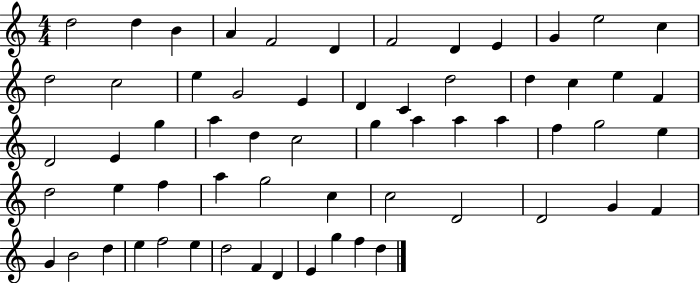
{
  \clef treble
  \numericTimeSignature
  \time 4/4
  \key c \major
  d''2 d''4 b'4 | a'4 f'2 d'4 | f'2 d'4 e'4 | g'4 e''2 c''4 | \break d''2 c''2 | e''4 g'2 e'4 | d'4 c'4 d''2 | d''4 c''4 e''4 f'4 | \break d'2 e'4 g''4 | a''4 d''4 c''2 | g''4 a''4 a''4 a''4 | f''4 g''2 e''4 | \break d''2 e''4 f''4 | a''4 g''2 c''4 | c''2 d'2 | d'2 g'4 f'4 | \break g'4 b'2 d''4 | e''4 f''2 e''4 | d''2 f'4 d'4 | e'4 g''4 f''4 d''4 | \break \bar "|."
}